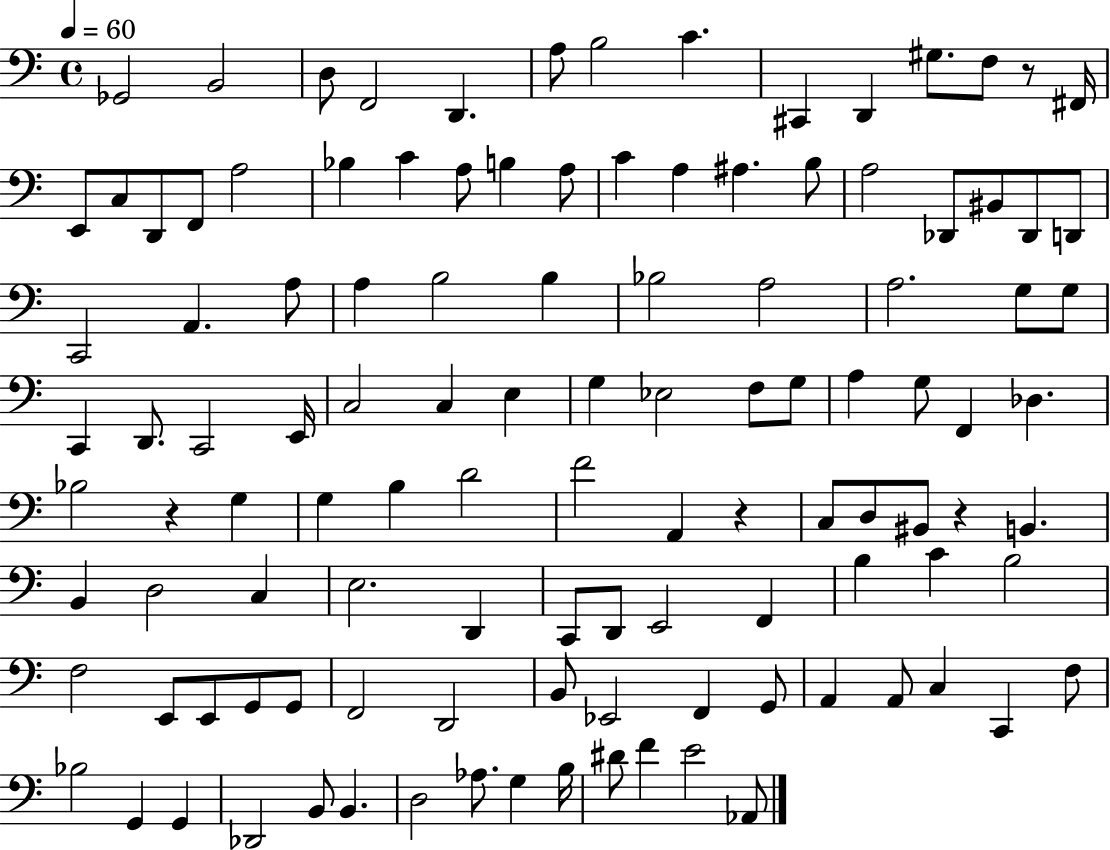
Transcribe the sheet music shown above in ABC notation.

X:1
T:
M:C
L:1/8
Q:1/4=60
K:C clef=bass
_G,,4 B,,4 | D, F,,4 D,,3 | A, B,4 C3 | ^C,,2 D,,2 ^G,3/2 F, z ^F,,/2 |
E,, C, D,, F,, A,4 | _B,2 C2 A, =B,2 A, | C2 A,2 ^A,3 B, | A,4 _D,, ^B,, _D,, =D,, |
C,,4 A,,3 A, | A,2 B,4 B,2 | _B,4 A,4 | A,6 G, G, |
C,,2 D,,3/2 C,,4 E,,/2 | C,4 C,2 E,2 | G,2 _E,4 F, G, | A,2 G, F,,2 _D,3 |
_B,4 z2 G,2 | G,2 B,2 D4 | F4 A,,2 z2 | C, D, ^B,, z2 =B,,3 |
B,,2 D,4 C,2 | E,6 D,,2 | C,, D,, E,,4 F,,2 | B,2 C2 B,4 |
F,4 E,, E,, G,, G,, | F,,4 D,,4 | B,, _E,,4 F,,2 G,, | A,,2 A,, C,2 C,,2 F, |
_B,4 G,,2 G,,2 | _D,,4 B,, B,,3 | D,4 _A,3/2 G,2 B,/2 | ^D F2 E4 _A,, |]